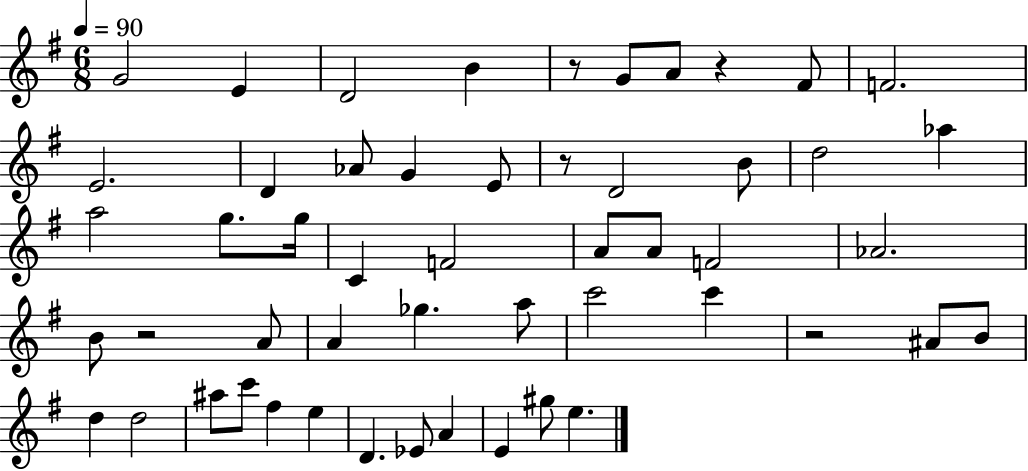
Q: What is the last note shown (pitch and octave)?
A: E5